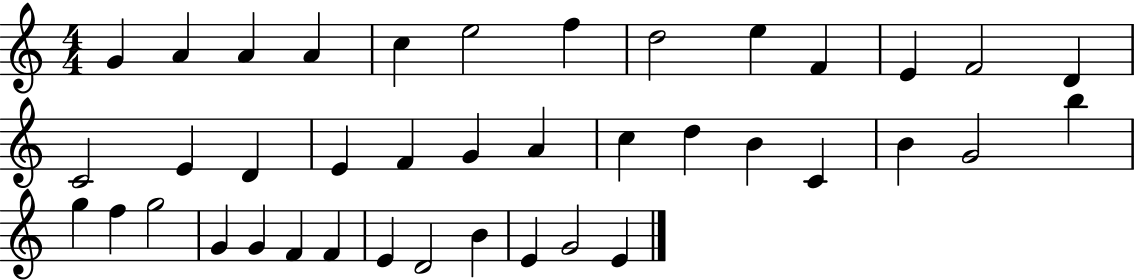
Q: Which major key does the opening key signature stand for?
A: C major